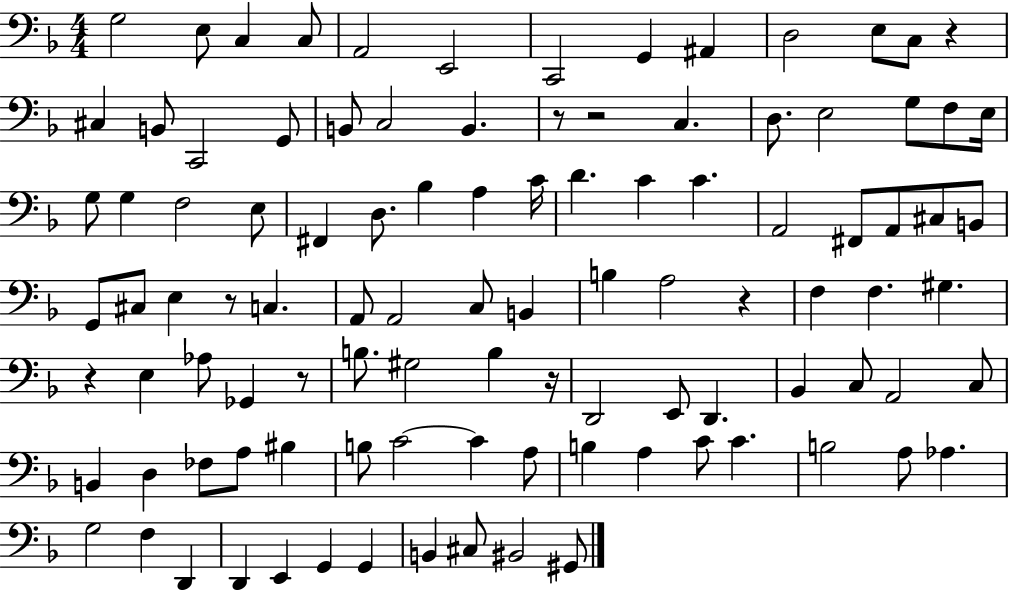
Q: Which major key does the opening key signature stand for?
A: F major